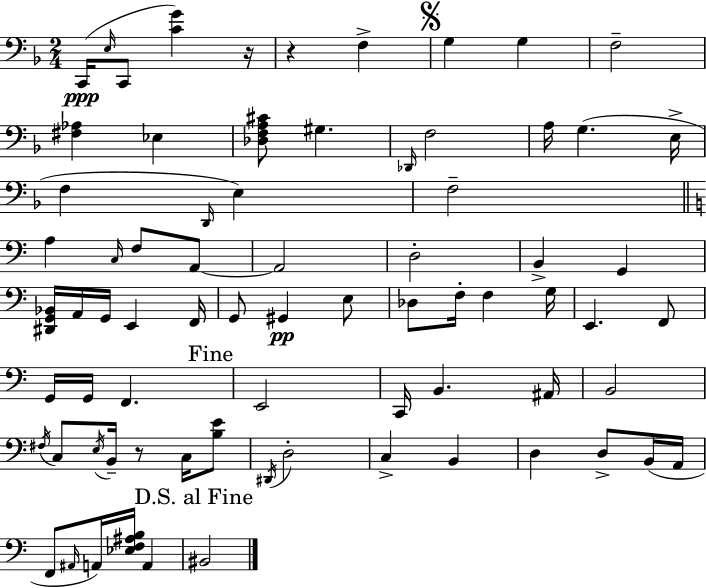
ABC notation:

X:1
T:
M:2/4
L:1/8
K:F clef=bass
(!ppp!C,,/2 {E,/2} C,, [CG]2) z/2 | z2 !accent!F,2 !segno!| G,2 G,2 | !tenuto!F,4 |
[^F,_A,]2 _E,2 | [_D,F,A,^C] ^G,3 | {_D,,/2} F,4 | A,/2 (G,3 !accent!E,/2 |
F,2 {D,,/2} E,2) | !tenuto!F,4 ||
K:C clef=bass
A,2 {C,/2} F, A,,- | A,,4 | .D,4 | !accent!B,,2 G,,2 |
[^D,,G,,_B,,]/2 A,,/2 G,,/2 E,,2 F,,/2 | G,, !pp!^G,,2 E, | _D, .F,/2 F,2 G,/2 | E,,3 F,, |
G,,/2 G,,/2 F,,3 "^Fine"| E,,4 | C,,/2 B,,3 ^A,,/2 | B,,4 |
{/^F,/2} C, {/E,/2} !tenuto!B,,/2 z C,/2 [B,E] | {/^D,,/2} .=D,4 | !accent!C,2 B,,2 | D,2 !accent!D, (B,,/2 A,,/2 |
F,, {^A,,/2} =A,,/2) [_E,F,^A,B,]/2 =A,,2 | ^B,,4 "^D.S. al Fine"|]